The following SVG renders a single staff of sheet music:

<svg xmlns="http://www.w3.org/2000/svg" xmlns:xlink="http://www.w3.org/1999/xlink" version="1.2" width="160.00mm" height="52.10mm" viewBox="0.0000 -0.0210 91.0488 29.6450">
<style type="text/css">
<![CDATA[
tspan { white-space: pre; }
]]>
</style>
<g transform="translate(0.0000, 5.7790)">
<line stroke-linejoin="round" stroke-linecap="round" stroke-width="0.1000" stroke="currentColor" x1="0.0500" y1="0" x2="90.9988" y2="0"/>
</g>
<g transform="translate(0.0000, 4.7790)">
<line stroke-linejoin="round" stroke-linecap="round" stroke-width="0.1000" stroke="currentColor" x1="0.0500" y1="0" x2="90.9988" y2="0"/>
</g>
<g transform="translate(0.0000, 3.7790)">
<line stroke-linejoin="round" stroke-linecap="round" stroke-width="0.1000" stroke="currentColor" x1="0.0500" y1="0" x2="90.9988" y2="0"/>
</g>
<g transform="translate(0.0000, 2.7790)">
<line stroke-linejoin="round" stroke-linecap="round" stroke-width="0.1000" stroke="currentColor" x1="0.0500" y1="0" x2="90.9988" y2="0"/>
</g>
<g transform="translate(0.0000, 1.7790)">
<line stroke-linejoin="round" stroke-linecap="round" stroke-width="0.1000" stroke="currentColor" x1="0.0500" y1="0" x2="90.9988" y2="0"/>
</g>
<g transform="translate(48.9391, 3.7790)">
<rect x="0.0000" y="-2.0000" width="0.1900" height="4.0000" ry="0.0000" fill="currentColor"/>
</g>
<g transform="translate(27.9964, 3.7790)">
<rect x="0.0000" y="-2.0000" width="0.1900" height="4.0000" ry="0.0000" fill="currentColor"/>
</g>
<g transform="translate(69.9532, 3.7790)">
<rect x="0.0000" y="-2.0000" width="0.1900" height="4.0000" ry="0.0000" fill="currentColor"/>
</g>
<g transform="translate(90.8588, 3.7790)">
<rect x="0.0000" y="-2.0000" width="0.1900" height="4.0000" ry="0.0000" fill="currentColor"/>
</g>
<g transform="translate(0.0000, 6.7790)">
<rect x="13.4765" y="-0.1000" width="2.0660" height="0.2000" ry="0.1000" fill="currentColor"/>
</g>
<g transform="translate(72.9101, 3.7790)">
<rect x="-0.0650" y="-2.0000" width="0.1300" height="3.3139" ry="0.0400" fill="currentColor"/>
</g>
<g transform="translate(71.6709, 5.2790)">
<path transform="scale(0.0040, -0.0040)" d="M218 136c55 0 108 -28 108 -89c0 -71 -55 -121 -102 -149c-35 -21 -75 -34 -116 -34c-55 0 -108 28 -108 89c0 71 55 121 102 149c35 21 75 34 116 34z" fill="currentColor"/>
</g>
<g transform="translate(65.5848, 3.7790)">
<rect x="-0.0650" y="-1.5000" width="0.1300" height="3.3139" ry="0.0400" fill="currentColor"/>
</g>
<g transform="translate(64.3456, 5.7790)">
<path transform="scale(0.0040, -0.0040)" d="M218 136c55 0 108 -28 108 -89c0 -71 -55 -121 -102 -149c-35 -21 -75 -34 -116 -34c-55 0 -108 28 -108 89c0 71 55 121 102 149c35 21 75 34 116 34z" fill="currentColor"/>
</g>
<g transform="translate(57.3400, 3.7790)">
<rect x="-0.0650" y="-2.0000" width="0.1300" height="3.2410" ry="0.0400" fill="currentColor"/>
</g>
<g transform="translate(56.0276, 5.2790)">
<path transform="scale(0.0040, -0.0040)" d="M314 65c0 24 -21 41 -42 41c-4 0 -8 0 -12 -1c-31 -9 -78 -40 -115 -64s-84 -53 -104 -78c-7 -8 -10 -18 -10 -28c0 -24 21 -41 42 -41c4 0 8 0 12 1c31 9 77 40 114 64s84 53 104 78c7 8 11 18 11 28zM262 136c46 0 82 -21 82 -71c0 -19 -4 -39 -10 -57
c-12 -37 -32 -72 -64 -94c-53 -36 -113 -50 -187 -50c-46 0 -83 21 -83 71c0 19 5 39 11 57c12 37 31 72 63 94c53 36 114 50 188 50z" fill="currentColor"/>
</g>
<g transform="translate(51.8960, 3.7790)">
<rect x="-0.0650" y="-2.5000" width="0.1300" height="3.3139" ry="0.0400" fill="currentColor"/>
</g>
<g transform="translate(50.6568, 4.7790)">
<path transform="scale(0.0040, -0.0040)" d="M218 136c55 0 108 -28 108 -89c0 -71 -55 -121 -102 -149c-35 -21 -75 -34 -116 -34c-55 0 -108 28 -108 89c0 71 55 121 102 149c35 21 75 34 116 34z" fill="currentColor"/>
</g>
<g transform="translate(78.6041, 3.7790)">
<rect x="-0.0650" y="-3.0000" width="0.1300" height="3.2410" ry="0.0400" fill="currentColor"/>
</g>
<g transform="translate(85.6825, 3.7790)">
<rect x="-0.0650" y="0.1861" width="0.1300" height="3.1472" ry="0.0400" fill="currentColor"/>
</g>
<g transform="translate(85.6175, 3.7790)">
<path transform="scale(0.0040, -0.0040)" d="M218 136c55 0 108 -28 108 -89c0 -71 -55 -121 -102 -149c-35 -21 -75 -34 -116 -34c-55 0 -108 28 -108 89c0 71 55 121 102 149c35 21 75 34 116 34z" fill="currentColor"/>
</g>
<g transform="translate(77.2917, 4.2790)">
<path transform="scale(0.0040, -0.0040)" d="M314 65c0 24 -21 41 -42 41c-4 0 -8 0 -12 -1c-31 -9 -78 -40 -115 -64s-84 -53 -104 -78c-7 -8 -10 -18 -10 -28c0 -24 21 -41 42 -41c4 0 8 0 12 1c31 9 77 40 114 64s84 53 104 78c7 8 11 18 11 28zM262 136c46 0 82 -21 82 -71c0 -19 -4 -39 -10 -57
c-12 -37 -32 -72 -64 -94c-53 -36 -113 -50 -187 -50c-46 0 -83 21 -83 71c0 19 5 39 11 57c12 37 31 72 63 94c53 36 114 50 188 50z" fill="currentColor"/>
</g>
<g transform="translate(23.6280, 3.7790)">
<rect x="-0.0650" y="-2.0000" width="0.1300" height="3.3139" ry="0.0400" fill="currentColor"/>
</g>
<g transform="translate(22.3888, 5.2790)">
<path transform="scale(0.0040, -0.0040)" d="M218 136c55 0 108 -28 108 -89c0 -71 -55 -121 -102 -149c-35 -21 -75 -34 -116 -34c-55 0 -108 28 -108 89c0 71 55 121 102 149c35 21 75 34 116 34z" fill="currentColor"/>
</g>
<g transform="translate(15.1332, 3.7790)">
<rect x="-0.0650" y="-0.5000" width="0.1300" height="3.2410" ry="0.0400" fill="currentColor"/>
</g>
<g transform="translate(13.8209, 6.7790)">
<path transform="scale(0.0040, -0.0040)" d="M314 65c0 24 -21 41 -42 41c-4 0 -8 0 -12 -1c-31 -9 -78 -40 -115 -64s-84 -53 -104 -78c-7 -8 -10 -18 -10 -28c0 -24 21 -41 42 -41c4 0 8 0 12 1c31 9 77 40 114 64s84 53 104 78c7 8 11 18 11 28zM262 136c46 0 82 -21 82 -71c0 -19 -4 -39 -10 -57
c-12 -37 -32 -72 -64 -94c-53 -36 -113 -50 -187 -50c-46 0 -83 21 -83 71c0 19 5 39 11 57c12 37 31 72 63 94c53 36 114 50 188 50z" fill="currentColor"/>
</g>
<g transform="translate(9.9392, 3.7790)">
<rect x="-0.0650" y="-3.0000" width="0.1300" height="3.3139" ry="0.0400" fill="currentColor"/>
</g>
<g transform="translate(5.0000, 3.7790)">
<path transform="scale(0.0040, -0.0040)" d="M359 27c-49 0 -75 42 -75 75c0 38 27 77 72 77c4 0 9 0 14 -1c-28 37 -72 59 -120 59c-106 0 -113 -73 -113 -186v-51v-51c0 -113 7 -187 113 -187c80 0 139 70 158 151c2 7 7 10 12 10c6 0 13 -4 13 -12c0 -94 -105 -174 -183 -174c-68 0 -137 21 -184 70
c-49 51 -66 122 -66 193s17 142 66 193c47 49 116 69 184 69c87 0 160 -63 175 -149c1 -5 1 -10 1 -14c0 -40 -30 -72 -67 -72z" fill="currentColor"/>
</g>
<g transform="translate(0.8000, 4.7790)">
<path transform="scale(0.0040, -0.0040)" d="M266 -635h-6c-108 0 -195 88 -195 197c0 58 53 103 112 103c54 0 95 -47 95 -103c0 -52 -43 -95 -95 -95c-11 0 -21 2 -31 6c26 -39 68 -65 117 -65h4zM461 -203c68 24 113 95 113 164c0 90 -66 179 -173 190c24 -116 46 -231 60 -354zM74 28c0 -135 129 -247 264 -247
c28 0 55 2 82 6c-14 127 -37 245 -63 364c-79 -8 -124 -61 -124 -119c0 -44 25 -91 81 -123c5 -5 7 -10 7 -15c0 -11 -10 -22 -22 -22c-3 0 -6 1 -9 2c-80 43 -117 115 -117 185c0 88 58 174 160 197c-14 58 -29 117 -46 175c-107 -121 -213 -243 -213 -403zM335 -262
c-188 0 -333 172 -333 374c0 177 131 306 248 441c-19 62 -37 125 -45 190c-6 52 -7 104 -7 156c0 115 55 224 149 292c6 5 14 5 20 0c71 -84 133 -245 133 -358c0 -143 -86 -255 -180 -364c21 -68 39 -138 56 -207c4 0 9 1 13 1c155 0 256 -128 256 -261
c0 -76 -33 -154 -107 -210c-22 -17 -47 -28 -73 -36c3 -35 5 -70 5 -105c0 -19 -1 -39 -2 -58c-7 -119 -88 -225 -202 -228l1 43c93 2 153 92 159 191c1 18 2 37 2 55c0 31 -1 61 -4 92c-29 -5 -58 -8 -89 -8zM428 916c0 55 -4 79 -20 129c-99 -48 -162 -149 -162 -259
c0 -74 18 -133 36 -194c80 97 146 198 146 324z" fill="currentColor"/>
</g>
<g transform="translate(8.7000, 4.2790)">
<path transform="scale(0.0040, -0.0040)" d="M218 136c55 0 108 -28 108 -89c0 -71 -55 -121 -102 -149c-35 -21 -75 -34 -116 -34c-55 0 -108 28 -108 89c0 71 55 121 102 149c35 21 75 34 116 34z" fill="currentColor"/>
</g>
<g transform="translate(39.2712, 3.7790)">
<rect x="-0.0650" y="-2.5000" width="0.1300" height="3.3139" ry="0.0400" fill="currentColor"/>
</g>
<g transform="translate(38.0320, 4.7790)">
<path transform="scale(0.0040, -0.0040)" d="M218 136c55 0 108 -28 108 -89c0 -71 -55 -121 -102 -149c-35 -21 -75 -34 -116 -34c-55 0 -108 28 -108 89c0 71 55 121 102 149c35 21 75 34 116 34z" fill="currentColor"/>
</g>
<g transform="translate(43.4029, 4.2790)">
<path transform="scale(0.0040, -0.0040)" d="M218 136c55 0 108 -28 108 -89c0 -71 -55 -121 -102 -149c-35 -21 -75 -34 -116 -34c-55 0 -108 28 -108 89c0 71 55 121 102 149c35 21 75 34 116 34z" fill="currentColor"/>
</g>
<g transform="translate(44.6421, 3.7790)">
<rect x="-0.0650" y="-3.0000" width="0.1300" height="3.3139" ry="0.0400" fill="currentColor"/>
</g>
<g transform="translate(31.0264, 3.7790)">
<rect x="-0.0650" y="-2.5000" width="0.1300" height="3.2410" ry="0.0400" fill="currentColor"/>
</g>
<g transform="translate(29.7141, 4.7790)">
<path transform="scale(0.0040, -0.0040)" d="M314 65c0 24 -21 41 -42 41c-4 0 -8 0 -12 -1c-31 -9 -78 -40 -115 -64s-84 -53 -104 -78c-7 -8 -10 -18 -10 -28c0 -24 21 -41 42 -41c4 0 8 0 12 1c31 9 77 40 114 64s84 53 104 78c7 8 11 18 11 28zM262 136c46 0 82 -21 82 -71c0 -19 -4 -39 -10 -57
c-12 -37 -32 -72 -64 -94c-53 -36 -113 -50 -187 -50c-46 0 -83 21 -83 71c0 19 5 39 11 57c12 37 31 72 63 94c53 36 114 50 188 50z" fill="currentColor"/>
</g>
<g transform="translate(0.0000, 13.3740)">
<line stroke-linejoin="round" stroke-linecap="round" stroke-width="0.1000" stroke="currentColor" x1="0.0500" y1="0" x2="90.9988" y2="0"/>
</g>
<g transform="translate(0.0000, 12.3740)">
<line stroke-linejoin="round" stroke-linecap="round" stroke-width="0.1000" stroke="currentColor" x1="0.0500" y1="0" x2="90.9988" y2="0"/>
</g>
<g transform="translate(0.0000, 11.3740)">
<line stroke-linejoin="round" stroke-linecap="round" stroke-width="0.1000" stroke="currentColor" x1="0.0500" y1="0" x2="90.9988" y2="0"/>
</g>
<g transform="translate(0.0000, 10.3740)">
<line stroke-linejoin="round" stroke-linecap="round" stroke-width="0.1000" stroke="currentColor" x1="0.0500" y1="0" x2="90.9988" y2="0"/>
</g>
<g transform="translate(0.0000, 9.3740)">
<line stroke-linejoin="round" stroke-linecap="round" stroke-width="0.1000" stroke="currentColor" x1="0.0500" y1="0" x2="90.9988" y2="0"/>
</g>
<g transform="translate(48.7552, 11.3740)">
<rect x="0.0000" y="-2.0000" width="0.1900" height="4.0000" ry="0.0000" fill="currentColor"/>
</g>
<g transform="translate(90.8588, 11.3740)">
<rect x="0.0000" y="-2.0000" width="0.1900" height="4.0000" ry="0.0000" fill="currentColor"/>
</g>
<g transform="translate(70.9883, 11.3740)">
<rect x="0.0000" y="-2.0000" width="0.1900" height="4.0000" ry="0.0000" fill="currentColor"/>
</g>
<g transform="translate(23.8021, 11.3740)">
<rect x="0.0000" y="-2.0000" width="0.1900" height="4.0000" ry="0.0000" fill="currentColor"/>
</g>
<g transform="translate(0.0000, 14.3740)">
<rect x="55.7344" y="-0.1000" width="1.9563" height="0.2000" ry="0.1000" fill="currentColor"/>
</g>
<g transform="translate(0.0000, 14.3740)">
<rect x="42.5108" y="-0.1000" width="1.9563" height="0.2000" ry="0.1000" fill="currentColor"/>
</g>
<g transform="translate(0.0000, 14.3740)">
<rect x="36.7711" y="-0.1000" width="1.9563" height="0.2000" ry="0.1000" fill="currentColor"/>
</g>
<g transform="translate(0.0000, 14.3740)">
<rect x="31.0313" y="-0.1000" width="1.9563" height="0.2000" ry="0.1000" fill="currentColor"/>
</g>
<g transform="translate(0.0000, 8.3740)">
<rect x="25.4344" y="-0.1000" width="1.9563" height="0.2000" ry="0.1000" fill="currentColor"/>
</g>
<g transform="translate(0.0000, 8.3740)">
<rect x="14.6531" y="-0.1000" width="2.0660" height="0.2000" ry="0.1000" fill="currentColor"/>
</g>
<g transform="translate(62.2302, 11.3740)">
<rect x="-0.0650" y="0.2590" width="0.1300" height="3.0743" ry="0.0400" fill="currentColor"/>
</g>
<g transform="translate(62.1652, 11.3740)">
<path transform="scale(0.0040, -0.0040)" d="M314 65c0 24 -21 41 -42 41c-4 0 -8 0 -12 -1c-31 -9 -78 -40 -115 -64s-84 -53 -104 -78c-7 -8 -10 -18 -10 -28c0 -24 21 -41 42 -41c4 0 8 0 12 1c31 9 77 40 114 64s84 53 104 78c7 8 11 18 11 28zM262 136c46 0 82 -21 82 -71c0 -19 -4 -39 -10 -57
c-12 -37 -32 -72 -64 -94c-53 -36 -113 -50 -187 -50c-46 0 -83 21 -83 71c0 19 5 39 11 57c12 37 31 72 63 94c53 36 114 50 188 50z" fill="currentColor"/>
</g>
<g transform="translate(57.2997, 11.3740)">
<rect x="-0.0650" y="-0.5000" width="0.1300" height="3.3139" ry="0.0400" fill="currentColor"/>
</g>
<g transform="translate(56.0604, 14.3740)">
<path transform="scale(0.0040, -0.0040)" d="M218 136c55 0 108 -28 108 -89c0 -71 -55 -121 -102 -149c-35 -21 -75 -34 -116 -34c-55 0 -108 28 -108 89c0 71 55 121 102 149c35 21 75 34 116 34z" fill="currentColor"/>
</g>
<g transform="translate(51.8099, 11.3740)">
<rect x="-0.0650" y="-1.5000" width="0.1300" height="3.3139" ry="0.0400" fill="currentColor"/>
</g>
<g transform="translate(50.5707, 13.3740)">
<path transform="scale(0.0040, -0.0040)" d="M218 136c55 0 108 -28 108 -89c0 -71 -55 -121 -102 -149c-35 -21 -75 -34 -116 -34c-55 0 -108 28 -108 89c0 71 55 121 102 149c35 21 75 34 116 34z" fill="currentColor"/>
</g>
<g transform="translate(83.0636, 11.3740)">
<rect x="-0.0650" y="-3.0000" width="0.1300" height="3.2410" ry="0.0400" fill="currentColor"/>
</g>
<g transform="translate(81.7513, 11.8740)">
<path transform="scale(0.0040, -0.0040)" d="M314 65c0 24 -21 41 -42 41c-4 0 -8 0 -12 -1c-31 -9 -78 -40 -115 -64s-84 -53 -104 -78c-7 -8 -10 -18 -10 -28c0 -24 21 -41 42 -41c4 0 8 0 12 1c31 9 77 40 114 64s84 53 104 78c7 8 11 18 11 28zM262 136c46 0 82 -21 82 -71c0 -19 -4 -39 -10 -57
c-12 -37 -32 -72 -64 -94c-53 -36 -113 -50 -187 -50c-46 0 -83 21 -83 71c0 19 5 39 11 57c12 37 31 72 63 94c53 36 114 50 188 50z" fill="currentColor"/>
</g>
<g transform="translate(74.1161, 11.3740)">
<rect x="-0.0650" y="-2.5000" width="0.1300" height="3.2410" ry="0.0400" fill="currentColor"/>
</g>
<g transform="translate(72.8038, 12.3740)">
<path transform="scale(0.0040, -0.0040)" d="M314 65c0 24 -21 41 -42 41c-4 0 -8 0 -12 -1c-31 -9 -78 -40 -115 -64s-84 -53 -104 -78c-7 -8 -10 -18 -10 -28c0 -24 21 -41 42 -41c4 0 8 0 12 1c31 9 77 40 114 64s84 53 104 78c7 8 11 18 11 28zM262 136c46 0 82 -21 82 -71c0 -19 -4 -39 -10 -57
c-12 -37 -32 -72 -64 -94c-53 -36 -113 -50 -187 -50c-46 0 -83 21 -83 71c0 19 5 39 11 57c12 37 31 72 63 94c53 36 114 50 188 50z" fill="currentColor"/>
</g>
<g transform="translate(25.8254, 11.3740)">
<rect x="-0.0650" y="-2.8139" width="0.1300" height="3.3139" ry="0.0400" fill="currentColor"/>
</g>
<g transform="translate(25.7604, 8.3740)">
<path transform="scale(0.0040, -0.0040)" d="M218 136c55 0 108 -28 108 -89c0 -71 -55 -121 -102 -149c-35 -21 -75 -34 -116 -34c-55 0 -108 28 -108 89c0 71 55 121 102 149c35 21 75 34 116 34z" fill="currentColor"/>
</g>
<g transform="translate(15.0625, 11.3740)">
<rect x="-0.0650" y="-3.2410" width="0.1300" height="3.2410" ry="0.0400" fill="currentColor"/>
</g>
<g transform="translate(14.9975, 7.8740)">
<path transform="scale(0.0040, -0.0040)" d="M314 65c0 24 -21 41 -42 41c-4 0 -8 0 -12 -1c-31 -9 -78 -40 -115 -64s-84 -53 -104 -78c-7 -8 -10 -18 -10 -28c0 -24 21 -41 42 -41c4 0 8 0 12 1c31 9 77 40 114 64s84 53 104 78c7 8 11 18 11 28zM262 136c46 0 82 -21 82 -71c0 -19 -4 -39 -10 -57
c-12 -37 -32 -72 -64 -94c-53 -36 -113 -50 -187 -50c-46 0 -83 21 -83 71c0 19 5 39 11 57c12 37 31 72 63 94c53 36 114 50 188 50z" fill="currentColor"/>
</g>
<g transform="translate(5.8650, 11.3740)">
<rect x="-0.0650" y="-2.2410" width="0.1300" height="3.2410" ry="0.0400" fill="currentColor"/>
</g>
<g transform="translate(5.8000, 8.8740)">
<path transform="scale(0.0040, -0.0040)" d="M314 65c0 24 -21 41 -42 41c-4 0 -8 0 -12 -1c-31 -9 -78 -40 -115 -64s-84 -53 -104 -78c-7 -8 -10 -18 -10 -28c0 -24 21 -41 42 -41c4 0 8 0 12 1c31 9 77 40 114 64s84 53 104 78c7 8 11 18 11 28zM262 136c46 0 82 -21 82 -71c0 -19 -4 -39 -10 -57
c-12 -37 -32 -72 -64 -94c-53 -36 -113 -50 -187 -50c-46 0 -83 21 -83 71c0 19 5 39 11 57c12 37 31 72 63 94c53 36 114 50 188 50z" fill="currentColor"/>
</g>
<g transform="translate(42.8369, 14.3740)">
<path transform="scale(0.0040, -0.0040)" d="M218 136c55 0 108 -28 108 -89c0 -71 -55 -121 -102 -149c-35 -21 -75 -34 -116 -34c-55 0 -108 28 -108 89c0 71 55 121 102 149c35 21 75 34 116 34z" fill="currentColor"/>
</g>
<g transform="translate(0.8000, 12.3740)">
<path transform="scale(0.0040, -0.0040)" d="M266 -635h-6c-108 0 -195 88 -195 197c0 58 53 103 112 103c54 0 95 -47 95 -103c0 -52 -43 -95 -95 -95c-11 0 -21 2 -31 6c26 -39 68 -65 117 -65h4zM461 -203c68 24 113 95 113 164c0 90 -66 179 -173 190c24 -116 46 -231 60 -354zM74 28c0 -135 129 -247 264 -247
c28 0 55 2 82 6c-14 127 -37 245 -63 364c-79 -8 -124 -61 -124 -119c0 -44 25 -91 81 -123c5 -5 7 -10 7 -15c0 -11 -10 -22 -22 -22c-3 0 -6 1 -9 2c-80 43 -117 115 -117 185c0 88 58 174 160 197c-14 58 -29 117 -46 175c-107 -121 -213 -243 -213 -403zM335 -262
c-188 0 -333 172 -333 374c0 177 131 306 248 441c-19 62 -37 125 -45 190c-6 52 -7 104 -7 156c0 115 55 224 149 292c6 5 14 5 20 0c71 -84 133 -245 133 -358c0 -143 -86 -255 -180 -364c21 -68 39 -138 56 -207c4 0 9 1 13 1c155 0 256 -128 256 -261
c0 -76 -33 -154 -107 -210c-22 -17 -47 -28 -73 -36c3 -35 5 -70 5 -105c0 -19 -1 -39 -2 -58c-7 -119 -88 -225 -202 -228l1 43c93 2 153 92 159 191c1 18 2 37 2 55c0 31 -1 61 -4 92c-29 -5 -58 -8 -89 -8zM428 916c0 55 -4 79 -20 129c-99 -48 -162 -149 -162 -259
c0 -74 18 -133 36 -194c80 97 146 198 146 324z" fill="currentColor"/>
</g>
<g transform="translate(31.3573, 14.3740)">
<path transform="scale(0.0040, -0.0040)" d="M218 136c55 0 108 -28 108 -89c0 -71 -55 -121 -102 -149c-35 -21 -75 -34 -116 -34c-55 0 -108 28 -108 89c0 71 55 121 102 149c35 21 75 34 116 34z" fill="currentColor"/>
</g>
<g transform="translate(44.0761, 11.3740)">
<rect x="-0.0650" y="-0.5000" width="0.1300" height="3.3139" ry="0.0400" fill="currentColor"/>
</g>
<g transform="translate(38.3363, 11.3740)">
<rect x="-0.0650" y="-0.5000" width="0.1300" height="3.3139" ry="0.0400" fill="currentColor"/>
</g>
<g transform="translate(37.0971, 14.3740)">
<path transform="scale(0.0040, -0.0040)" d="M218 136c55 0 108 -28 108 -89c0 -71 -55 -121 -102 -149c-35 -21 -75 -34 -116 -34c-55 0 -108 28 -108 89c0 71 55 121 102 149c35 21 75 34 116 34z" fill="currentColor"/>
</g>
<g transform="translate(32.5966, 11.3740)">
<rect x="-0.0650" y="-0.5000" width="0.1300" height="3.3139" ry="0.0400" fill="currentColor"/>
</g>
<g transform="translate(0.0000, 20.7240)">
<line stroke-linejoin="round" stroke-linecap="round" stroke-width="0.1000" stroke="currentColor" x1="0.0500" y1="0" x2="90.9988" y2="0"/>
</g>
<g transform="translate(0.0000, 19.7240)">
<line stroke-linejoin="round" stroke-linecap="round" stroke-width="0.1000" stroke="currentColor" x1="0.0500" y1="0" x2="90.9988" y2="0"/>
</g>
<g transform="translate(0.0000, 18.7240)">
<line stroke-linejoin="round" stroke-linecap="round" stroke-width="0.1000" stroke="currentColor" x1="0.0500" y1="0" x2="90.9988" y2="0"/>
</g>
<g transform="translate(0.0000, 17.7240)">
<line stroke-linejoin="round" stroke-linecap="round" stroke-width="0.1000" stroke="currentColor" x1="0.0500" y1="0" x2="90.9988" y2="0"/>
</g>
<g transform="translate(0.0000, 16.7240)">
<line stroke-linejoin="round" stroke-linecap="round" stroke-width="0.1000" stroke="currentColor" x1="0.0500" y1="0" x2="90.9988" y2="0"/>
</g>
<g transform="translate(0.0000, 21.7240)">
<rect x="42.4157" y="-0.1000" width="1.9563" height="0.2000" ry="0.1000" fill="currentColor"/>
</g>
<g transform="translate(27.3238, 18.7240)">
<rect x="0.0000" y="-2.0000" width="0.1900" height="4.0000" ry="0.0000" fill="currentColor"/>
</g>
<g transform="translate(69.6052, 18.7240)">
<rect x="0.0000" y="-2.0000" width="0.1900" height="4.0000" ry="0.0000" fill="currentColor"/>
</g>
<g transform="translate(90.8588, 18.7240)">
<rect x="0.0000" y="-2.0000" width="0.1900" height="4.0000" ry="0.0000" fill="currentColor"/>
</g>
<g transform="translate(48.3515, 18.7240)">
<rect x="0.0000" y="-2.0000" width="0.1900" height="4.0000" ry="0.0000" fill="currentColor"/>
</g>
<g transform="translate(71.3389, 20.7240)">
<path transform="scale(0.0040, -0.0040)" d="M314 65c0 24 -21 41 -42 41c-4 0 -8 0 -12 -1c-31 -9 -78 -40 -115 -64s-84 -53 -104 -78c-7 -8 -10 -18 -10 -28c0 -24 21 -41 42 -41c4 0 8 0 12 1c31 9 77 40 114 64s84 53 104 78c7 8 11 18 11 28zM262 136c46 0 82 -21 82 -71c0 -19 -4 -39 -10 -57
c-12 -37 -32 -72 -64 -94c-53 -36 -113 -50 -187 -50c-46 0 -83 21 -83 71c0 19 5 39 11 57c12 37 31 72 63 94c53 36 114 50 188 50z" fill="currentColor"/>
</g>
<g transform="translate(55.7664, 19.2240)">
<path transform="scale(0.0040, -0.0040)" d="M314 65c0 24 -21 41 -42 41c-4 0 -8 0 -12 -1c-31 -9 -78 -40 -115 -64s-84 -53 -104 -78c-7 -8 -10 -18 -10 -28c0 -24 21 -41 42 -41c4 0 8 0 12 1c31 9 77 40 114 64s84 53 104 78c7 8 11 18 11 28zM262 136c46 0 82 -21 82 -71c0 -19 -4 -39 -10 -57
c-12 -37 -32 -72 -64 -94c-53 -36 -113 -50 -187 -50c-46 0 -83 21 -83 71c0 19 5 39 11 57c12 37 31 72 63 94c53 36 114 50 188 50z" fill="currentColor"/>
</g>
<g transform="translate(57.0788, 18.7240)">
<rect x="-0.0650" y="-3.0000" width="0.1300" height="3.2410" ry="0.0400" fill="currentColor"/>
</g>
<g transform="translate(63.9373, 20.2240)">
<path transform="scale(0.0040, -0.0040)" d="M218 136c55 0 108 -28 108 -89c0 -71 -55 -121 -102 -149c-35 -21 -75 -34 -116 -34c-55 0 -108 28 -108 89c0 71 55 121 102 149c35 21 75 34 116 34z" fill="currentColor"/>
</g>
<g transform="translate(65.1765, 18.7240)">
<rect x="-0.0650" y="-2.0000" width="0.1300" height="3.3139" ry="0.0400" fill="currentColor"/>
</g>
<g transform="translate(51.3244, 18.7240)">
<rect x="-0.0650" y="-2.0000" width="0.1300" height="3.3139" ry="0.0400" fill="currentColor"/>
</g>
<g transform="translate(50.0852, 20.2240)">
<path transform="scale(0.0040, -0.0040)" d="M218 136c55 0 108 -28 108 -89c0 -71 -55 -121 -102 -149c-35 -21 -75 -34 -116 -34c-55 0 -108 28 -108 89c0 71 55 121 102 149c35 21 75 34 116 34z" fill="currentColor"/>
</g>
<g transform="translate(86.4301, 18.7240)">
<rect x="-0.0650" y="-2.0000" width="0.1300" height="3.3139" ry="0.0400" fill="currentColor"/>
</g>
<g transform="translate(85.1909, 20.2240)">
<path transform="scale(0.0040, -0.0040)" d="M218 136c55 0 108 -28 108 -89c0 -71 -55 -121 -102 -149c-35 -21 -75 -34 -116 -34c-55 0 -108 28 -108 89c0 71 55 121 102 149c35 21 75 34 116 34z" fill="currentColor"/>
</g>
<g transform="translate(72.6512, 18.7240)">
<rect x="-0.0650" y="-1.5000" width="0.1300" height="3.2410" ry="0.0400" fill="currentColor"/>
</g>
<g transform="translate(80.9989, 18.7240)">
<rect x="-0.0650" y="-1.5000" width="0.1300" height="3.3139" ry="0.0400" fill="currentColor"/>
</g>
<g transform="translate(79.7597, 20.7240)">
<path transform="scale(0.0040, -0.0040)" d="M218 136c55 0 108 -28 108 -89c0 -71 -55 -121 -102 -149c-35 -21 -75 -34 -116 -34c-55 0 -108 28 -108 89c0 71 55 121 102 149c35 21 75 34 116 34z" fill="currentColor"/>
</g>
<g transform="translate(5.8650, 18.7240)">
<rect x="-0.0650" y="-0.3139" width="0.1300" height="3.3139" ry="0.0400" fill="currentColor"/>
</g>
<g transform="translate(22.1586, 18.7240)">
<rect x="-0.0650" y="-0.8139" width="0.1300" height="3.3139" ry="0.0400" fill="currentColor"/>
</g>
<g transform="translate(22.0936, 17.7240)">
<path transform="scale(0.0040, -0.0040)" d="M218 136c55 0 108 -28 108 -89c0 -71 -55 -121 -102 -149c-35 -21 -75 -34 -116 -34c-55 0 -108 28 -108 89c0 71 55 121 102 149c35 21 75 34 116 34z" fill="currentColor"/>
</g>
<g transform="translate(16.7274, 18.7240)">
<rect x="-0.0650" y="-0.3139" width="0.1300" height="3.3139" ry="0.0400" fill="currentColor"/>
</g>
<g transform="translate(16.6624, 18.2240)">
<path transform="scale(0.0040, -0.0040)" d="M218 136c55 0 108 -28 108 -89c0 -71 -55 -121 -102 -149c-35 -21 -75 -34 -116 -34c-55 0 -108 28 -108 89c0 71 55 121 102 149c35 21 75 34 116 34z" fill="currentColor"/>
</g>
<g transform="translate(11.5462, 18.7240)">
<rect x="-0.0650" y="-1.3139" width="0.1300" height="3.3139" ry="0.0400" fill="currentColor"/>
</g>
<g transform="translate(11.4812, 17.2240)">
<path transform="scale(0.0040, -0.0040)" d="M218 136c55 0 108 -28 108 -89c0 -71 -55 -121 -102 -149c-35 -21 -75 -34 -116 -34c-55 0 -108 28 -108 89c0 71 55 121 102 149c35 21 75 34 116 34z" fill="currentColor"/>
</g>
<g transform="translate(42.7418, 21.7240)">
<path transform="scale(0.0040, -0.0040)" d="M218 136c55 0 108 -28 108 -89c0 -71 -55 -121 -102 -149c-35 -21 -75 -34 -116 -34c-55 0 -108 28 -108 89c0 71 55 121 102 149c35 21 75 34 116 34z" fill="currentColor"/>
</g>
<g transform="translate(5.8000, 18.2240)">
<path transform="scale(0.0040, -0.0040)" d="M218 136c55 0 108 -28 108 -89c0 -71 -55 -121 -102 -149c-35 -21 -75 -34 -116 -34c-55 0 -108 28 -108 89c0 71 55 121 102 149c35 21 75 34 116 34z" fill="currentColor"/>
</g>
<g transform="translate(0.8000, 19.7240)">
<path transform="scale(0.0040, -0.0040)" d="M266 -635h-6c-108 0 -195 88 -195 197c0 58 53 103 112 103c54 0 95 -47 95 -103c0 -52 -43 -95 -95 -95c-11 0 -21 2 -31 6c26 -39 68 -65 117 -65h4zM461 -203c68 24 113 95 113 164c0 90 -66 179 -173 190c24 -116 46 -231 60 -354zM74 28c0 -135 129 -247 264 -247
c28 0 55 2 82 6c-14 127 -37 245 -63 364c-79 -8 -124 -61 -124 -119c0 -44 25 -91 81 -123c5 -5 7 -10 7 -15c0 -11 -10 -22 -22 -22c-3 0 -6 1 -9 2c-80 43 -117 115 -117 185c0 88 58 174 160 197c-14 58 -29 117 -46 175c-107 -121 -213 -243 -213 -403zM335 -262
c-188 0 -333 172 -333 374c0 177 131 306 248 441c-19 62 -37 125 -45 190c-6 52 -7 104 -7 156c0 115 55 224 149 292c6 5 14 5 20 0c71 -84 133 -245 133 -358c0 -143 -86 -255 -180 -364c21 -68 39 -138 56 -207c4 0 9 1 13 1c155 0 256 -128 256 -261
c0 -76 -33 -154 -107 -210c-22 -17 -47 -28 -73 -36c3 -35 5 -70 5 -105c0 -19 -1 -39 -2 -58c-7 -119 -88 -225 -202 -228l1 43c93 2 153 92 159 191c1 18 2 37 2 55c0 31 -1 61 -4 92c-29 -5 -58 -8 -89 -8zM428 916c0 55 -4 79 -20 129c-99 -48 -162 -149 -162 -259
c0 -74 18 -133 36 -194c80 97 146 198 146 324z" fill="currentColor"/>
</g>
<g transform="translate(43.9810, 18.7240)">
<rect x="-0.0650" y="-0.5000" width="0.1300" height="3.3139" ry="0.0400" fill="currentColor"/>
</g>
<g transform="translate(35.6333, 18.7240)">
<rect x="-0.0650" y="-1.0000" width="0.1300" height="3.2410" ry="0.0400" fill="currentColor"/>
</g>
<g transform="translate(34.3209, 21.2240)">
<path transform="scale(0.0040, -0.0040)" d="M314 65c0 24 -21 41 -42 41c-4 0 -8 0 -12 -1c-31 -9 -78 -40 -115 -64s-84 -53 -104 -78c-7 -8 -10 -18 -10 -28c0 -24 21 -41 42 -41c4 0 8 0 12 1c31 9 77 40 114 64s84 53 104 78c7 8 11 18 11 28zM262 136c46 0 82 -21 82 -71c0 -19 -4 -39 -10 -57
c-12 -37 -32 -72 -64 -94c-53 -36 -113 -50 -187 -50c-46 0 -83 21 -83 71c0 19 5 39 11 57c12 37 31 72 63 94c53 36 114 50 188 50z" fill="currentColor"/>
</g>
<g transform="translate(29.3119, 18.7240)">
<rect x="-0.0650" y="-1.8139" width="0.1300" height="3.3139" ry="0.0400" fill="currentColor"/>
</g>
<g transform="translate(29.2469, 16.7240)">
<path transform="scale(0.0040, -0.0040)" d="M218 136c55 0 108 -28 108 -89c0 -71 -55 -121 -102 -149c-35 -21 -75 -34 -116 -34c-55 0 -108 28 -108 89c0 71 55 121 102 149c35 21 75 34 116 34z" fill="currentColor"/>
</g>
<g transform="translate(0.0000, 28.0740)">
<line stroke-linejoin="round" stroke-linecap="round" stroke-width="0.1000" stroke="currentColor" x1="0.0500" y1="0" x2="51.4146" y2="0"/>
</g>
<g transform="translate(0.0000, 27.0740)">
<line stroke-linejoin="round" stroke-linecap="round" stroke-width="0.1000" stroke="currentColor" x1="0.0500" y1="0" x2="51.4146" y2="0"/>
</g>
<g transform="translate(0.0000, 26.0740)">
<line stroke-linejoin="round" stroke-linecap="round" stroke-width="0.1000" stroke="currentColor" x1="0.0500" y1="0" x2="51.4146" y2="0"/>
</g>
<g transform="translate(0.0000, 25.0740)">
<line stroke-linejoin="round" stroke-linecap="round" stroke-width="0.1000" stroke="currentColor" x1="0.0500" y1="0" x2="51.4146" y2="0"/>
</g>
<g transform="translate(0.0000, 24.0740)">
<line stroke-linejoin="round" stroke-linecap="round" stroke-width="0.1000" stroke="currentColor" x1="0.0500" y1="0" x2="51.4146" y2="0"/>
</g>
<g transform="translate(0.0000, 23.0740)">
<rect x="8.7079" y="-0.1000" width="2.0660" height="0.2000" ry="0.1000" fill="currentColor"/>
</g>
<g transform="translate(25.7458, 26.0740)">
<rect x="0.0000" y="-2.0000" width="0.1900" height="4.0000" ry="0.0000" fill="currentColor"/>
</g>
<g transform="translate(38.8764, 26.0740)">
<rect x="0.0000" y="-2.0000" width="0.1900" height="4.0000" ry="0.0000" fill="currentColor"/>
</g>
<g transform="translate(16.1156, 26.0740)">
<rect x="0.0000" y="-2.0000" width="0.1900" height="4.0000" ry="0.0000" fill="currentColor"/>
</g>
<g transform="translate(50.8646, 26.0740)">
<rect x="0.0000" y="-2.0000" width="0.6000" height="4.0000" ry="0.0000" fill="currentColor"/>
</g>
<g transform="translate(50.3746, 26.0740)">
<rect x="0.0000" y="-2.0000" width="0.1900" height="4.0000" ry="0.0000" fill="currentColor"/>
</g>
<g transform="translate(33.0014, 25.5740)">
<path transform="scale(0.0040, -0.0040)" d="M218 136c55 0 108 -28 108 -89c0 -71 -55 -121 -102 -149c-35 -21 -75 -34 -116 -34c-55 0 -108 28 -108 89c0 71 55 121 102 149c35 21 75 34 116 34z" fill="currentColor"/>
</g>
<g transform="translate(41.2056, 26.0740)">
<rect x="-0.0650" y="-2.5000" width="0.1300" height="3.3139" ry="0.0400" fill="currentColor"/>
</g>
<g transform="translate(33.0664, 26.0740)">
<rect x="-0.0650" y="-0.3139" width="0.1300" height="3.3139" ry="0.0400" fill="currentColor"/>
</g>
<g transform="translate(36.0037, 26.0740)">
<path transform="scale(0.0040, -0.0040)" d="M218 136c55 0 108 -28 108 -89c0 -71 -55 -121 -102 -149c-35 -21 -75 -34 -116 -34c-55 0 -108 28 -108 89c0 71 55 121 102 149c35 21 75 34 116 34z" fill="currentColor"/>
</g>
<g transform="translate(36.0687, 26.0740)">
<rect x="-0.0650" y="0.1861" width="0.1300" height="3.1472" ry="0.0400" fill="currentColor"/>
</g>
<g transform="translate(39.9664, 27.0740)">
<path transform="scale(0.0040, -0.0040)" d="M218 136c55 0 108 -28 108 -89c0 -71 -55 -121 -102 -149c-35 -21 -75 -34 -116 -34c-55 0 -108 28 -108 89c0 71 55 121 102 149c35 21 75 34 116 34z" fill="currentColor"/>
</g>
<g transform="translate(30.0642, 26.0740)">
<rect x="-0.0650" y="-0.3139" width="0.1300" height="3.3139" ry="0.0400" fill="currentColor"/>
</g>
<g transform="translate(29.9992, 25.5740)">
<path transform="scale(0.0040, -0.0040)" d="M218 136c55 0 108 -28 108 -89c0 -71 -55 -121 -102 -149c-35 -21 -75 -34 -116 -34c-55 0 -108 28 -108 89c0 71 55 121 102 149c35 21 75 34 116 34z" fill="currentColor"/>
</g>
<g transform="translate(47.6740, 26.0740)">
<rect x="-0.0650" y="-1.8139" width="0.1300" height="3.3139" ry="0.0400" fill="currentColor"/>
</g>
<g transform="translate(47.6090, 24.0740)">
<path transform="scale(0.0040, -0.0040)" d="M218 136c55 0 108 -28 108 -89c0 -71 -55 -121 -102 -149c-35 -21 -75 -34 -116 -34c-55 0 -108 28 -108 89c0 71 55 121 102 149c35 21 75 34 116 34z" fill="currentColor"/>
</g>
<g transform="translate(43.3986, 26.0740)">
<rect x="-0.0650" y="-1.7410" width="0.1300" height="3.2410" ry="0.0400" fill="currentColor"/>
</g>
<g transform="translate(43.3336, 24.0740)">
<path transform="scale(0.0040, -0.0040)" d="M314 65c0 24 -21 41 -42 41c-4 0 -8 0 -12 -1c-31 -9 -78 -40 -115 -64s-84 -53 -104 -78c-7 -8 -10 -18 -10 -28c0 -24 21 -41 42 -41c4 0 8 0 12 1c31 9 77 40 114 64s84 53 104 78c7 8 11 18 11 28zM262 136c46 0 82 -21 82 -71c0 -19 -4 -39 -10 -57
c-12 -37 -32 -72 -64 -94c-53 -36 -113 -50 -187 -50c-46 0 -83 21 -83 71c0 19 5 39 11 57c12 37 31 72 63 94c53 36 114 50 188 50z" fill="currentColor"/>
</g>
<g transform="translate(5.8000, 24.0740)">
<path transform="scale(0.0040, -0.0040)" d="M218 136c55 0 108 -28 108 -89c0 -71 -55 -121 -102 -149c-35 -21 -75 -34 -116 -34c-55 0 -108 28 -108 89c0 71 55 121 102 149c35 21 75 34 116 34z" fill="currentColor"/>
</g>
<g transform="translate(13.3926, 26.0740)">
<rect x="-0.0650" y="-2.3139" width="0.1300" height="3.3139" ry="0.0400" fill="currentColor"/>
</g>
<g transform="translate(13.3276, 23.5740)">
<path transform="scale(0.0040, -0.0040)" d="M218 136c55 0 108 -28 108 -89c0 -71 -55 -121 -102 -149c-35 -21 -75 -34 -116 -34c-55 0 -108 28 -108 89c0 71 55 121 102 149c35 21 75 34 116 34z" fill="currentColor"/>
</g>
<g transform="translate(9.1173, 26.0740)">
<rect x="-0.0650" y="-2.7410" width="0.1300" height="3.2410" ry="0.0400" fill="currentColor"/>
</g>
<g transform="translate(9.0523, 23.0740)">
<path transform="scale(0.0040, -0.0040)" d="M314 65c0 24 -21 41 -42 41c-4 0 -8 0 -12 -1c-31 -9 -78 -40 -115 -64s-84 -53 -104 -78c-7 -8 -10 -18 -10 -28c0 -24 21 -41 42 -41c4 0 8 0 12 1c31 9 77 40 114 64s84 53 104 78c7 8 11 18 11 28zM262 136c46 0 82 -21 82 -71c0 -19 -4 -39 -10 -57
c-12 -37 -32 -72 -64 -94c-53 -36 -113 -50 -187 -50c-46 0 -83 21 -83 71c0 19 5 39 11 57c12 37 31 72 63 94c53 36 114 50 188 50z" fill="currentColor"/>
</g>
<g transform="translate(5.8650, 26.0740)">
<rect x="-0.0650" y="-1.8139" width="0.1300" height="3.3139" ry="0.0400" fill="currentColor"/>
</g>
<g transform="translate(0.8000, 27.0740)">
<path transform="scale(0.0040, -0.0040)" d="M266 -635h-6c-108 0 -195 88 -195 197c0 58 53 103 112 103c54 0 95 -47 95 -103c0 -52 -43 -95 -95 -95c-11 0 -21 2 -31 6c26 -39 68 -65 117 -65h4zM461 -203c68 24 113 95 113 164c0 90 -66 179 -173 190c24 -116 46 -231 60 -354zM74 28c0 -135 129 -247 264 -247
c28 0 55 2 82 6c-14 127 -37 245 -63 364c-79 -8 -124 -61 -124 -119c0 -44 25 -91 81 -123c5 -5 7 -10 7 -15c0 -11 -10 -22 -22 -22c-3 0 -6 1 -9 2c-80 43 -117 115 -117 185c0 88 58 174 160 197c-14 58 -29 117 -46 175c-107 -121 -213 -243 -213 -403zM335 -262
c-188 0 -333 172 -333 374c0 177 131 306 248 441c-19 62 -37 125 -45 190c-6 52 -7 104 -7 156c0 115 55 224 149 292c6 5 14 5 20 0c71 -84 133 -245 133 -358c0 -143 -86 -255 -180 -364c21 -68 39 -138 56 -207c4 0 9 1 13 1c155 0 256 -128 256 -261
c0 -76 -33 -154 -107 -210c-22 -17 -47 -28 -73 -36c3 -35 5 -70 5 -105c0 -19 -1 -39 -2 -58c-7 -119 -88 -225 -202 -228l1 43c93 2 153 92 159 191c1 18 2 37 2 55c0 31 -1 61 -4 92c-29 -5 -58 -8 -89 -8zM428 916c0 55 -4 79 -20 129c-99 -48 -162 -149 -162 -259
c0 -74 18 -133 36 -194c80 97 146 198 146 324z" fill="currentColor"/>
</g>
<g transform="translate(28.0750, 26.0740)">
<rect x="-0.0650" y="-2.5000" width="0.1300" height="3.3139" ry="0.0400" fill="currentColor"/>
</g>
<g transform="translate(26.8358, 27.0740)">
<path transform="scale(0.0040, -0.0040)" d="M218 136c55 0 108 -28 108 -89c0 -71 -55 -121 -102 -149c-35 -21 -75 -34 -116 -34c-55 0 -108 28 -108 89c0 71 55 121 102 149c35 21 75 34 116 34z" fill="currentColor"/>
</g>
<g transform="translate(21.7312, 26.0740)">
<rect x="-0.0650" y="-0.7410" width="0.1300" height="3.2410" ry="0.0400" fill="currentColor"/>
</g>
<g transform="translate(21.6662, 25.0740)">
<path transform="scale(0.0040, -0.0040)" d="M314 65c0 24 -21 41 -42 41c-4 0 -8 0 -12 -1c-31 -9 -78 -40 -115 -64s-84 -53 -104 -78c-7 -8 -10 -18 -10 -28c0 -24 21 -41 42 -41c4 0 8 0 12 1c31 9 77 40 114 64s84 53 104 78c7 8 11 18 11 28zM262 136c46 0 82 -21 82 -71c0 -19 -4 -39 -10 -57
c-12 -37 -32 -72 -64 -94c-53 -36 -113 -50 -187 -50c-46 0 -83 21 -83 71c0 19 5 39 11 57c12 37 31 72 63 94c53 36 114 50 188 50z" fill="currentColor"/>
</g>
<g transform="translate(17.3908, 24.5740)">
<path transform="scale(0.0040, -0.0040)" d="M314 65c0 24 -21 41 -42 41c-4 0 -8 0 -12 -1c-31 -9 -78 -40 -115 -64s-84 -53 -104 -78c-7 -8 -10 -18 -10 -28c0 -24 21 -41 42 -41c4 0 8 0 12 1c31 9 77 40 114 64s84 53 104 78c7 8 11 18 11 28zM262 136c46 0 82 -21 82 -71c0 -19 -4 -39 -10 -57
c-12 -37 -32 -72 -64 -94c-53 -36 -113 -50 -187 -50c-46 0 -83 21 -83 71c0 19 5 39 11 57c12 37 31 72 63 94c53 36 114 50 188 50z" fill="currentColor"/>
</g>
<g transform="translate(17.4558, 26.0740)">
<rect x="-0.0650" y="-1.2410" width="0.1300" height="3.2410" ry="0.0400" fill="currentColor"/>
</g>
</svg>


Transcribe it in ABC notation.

X:1
T:
M:C
L:1/8
K:C
A2 C4 F2 | G4 G2 A2 | G2 F4 E2 | F2 A4 B2 |
g4 b4 | a2 C2 C2 C2 | E2 C2 B4 | G4 A4 |
c2 e2 c2 d2 | f2 D4 C2 | F2 A4 F2 | E4 E2 F2 |
f2 a4 g2 | e4 d4 | G2 c2 c2 B2 | G2 f4 f2 |]